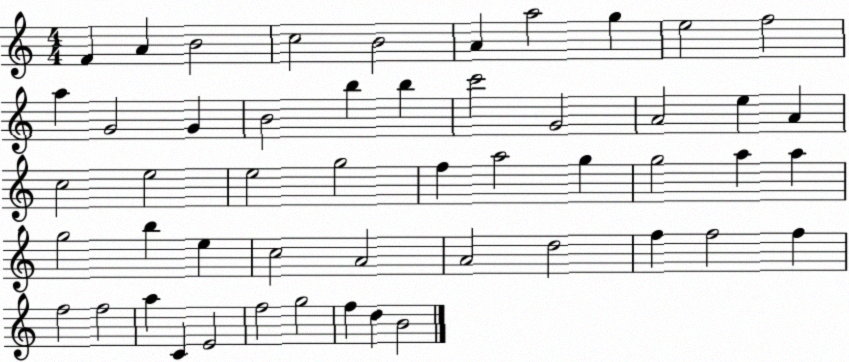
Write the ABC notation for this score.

X:1
T:
M:4/4
L:1/8
K:C
F2 A2 B4 | c4 B4 | A2 a4 g2 | e4 f4 |
a2 G4 G2 | B4 b2 b2 | c'4 G4 | A4 e2 A2 |
c4 e4 | e4 g4 | f2 a4 g2 | g4 a2 a2 |
g4 b2 e2 | c4 A4 | A4 d4 | f2 f4 f2 |
f4 f4 | a2 C2 E4 | f4 g4 | f2 d2 B4 |]